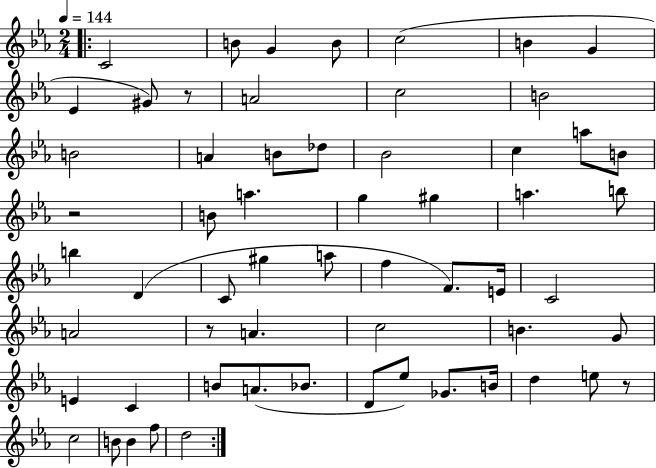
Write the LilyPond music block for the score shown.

{
  \clef treble
  \numericTimeSignature
  \time 2/4
  \key ees \major
  \tempo 4 = 144
  \repeat volta 2 { \bar ".|:" c'2 | b'8 g'4 b'8 | c''2( | b'4 g'4 | \break ees'4 gis'8) r8 | a'2 | c''2 | b'2 | \break b'2 | a'4 b'8 des''8 | bes'2 | c''4 a''8 b'8 | \break r2 | b'8 a''4. | g''4 gis''4 | a''4. b''8 | \break b''4 d'4( | c'8 gis''4 a''8 | f''4 f'8.) e'16 | c'2 | \break a'2 | r8 a'4. | c''2 | b'4. g'8 | \break e'4 c'4 | b'8 a'8.( bes'8. | d'8 ees''8) ges'8. b'16 | d''4 e''8 r8 | \break c''2 | b'8 b'4 f''8 | d''2 | }
}